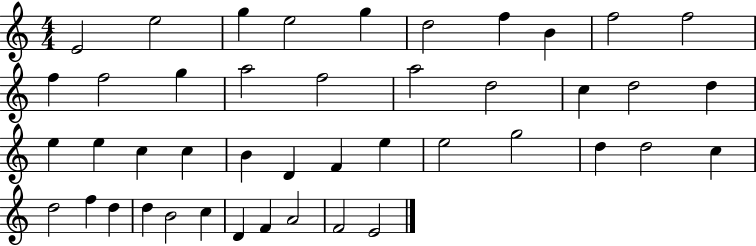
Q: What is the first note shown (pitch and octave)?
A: E4